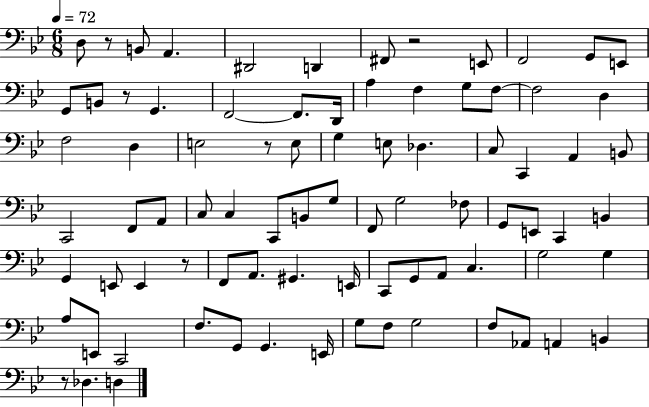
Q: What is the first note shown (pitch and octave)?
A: D3